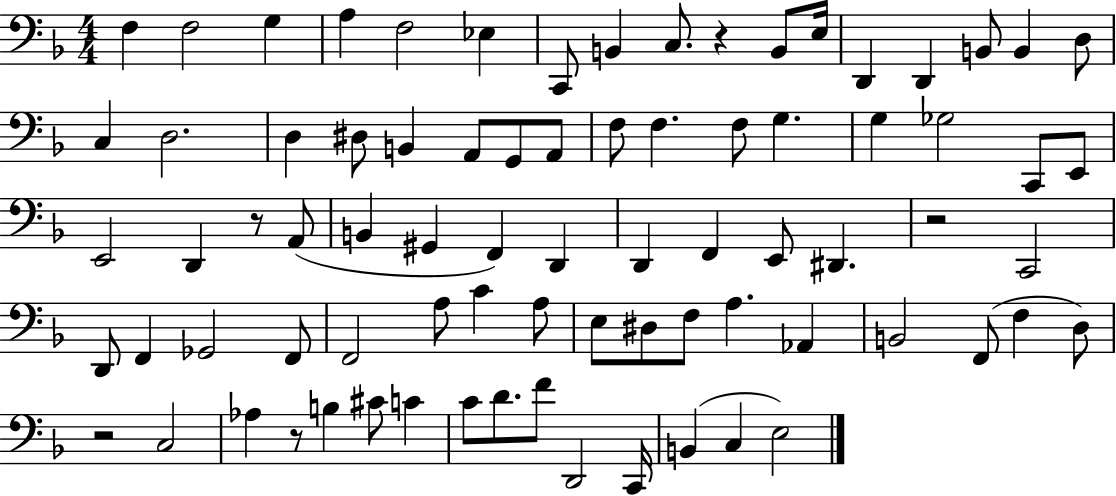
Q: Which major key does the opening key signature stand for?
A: F major